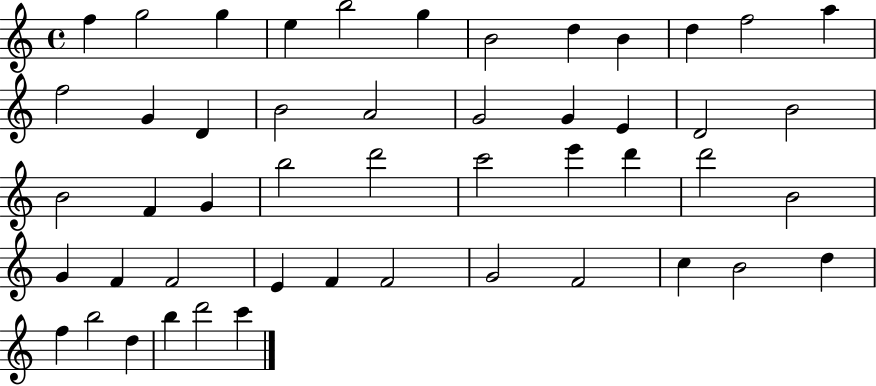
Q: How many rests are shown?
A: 0